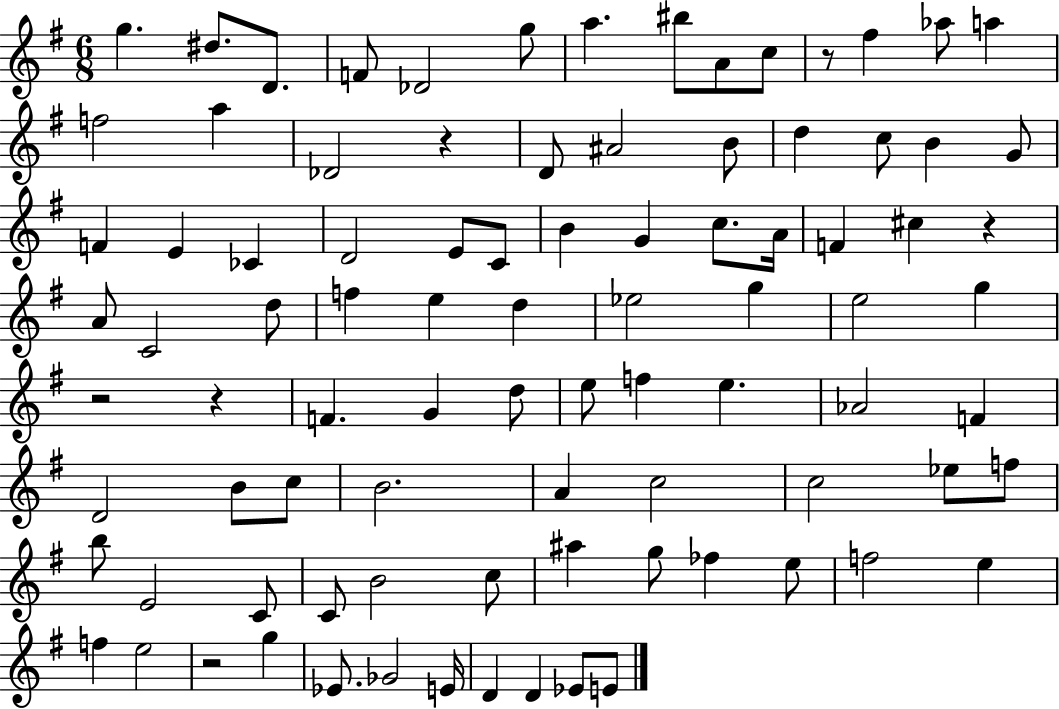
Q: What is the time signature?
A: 6/8